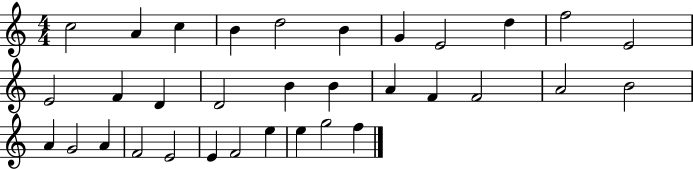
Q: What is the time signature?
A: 4/4